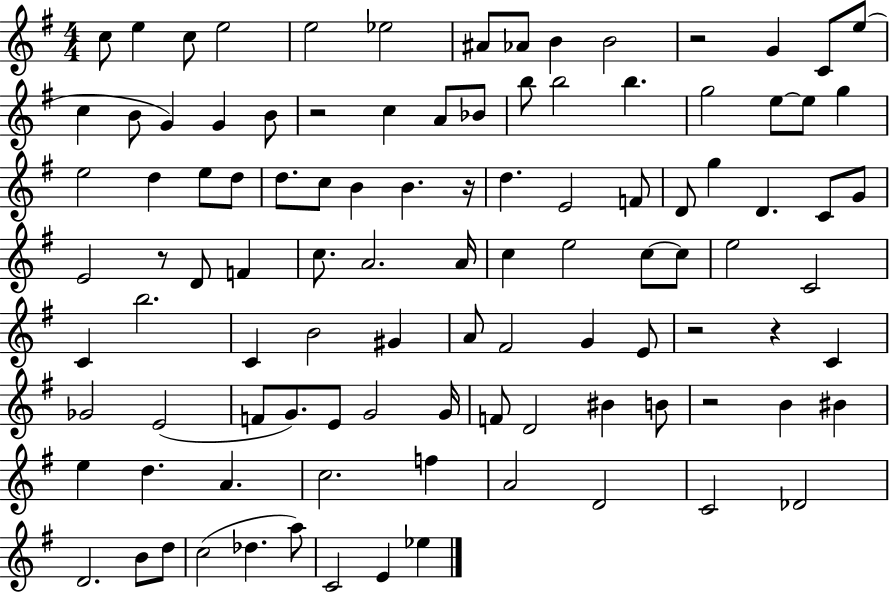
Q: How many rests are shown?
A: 7